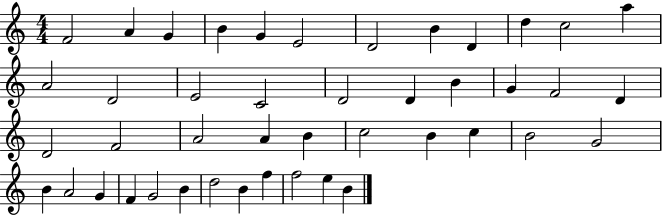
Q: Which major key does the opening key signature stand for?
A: C major